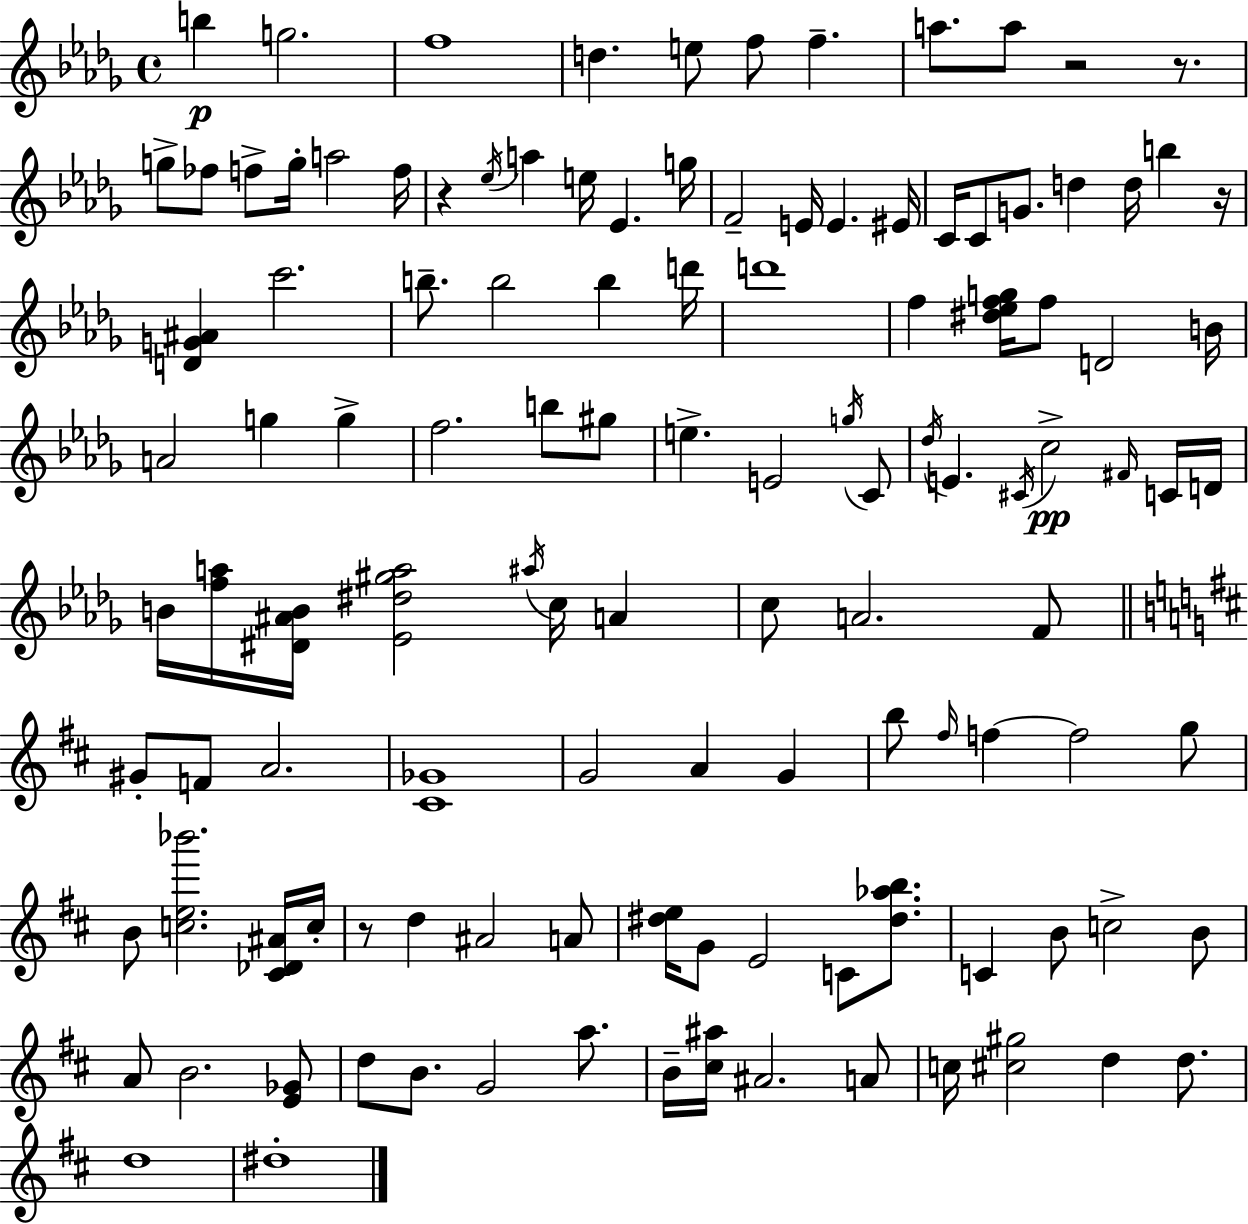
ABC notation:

X:1
T:
M:C
L:1/8
K:Bbm
!p!=b2 =g6 | f8 | =d3 =e f !tenuto!f3 | =a3/2 =a z4 z3/2 |
!accent!=g _f !accent!=f .=g/2 =a4 =f/2 | z2 {/e/2} =a2 =e/2 _E3 =g/2 | !tenuto!F4 =E/2 =E3 ^E/2 | C/2 C =G3/2 =d2 =d/2 =b2 z/2 |
[=D=G^A]2 c'6 | !tenuto!=b3/2 =b4 =b2 =d'/2 | =d'8 | f2 [^def=g]/2 f =D4 =B/2 |
=A4 =g2 !accent!=g2 | f6 =b ^g | !accent!=e3 =E4 {/=g/2} C | {/d/2} =E3 {/^C/2} !pp!!accent!=c4 {^F/2} =C/2 =D/2 |
=B/2 [f=a]/2 [^D^A=B]/2 [E^d^g=a]4 {/^a/2} c/2 =A2 | c =A6 F ||
K:D
.^G =F A6 | [C_G]8 | G4 A2 G2 | b {f/2} =f2- =f4 g |
B [=ce_b']6 [^C_D^A]/2 .=c/2 | z d2 ^A4 =A | [^de]/2 G E4 =C [^d_ab]3/2 | =C2 B !accent!=c4 B |
A B6 [E_G] | d B3/2 G4 a3/2 | !tenuto!B/2 [c^a]/2 ^A6 =A | =c/2 [^c^g]4 d2 d3/2 |
d8 | .^d8 |]